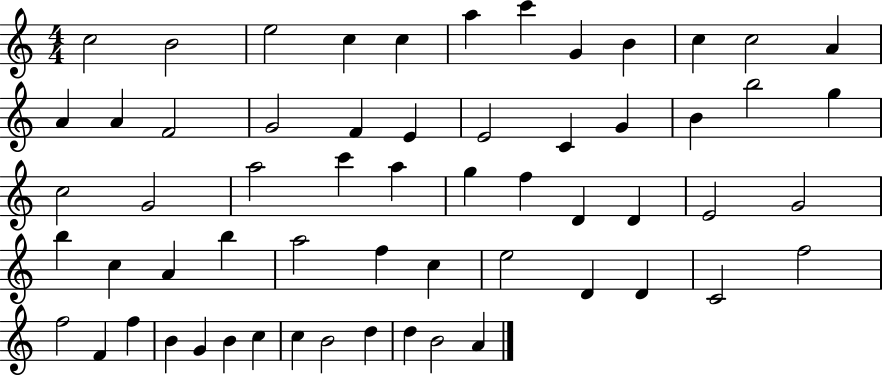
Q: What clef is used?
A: treble